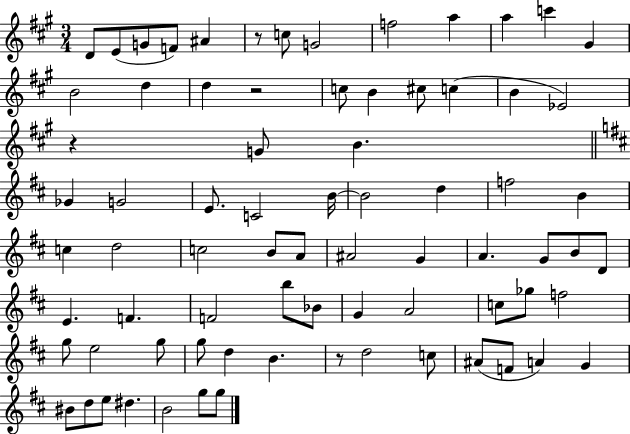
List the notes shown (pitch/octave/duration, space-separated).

D4/e E4/e G4/e F4/e A#4/q R/e C5/e G4/h F5/h A5/q A5/q C6/q G#4/q B4/h D5/q D5/q R/h C5/e B4/q C#5/e C5/q B4/q Eb4/h R/q G4/e B4/q. Gb4/q G4/h E4/e. C4/h B4/s B4/h D5/q F5/h B4/q C5/q D5/h C5/h B4/e A4/e A#4/h G4/q A4/q. G4/e B4/e D4/e E4/q. F4/q. F4/h B5/e Bb4/e G4/q A4/h C5/e Gb5/e F5/h G5/e E5/h G5/e G5/e D5/q B4/q. R/e D5/h C5/e A#4/e F4/e A4/q G4/q B#4/e D5/e E5/e D#5/q. B4/h G5/e G5/e